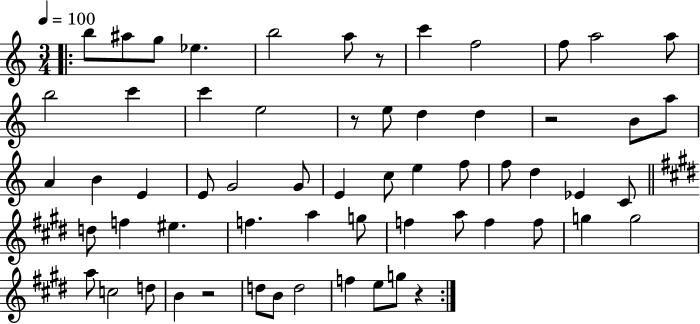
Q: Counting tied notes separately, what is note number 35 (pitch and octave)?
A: D5